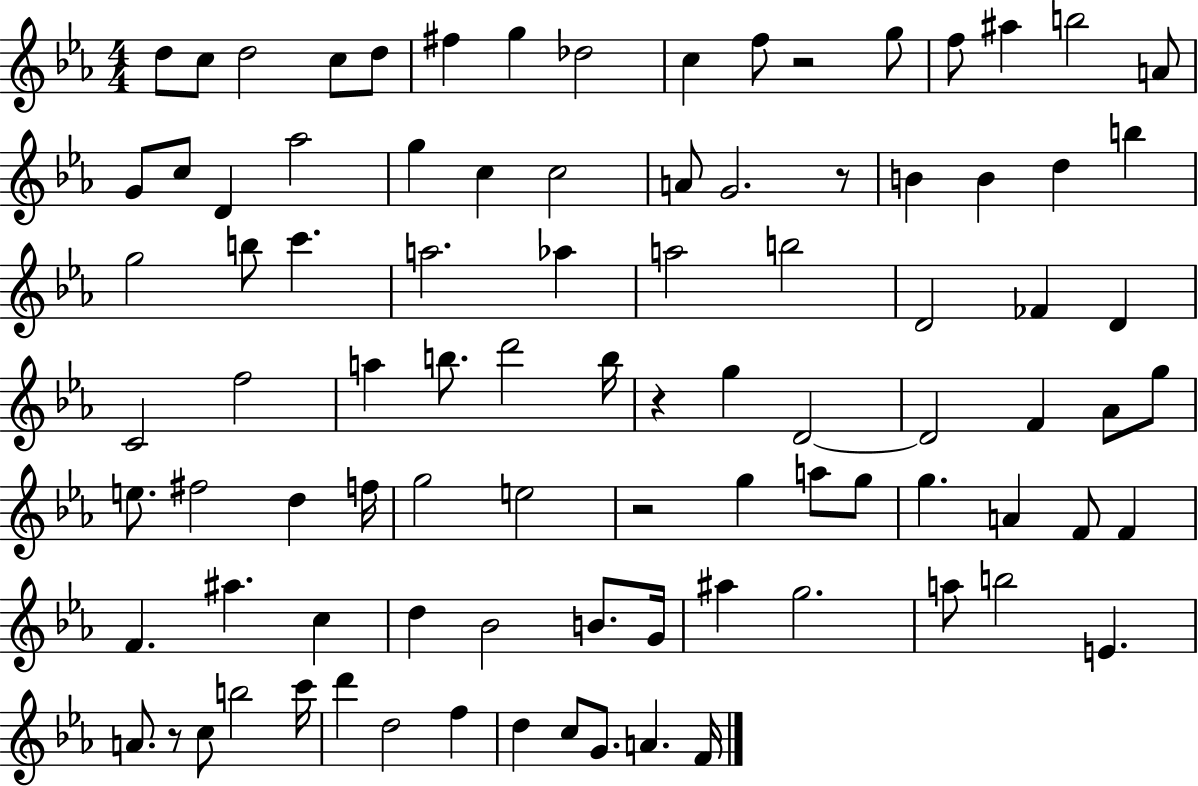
{
  \clef treble
  \numericTimeSignature
  \time 4/4
  \key ees \major
  d''8 c''8 d''2 c''8 d''8 | fis''4 g''4 des''2 | c''4 f''8 r2 g''8 | f''8 ais''4 b''2 a'8 | \break g'8 c''8 d'4 aes''2 | g''4 c''4 c''2 | a'8 g'2. r8 | b'4 b'4 d''4 b''4 | \break g''2 b''8 c'''4. | a''2. aes''4 | a''2 b''2 | d'2 fes'4 d'4 | \break c'2 f''2 | a''4 b''8. d'''2 b''16 | r4 g''4 d'2~ | d'2 f'4 aes'8 g''8 | \break e''8. fis''2 d''4 f''16 | g''2 e''2 | r2 g''4 a''8 g''8 | g''4. a'4 f'8 f'4 | \break f'4. ais''4. c''4 | d''4 bes'2 b'8. g'16 | ais''4 g''2. | a''8 b''2 e'4. | \break a'8. r8 c''8 b''2 c'''16 | d'''4 d''2 f''4 | d''4 c''8 g'8. a'4. f'16 | \bar "|."
}